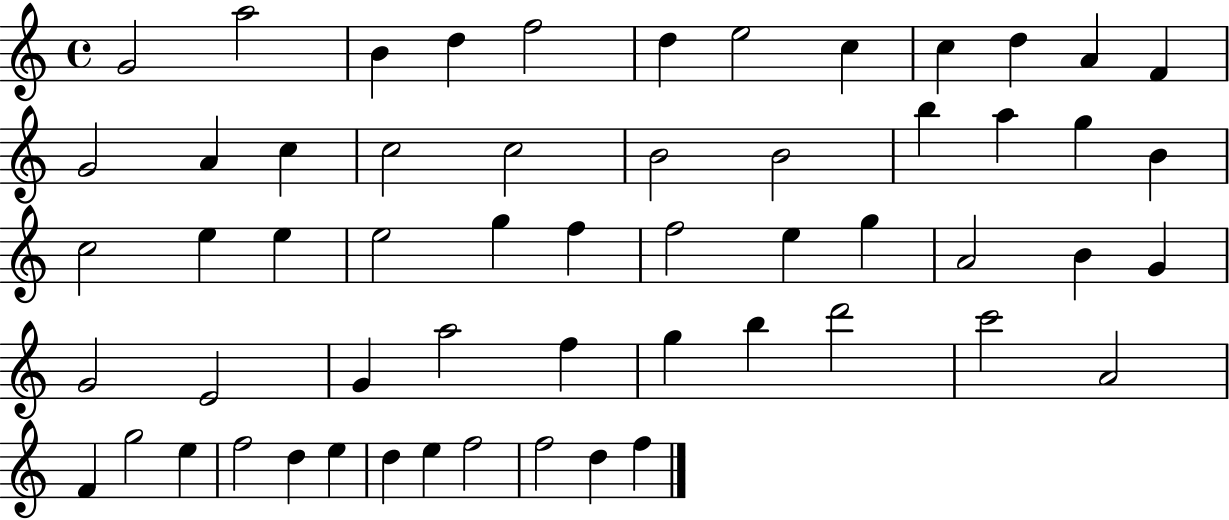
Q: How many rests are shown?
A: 0